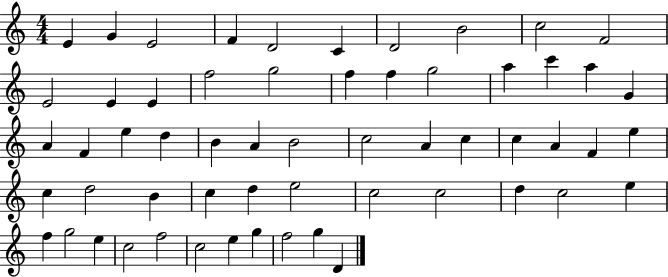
E4/q G4/q E4/h F4/q D4/h C4/q D4/h B4/h C5/h F4/h E4/h E4/q E4/q F5/h G5/h F5/q F5/q G5/h A5/q C6/q A5/q G4/q A4/q F4/q E5/q D5/q B4/q A4/q B4/h C5/h A4/q C5/q C5/q A4/q F4/q E5/q C5/q D5/h B4/q C5/q D5/q E5/h C5/h C5/h D5/q C5/h E5/q F5/q G5/h E5/q C5/h F5/h C5/h E5/q G5/q F5/h G5/q D4/q